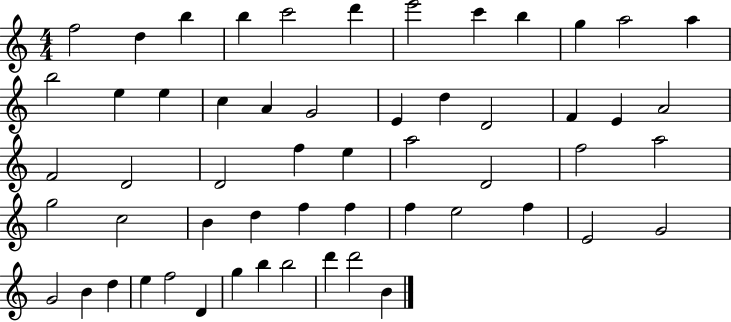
F5/h D5/q B5/q B5/q C6/h D6/q E6/h C6/q B5/q G5/q A5/h A5/q B5/h E5/q E5/q C5/q A4/q G4/h E4/q D5/q D4/h F4/q E4/q A4/h F4/h D4/h D4/h F5/q E5/q A5/h D4/h F5/h A5/h G5/h C5/h B4/q D5/q F5/q F5/q F5/q E5/h F5/q E4/h G4/h G4/h B4/q D5/q E5/q F5/h D4/q G5/q B5/q B5/h D6/q D6/h B4/q